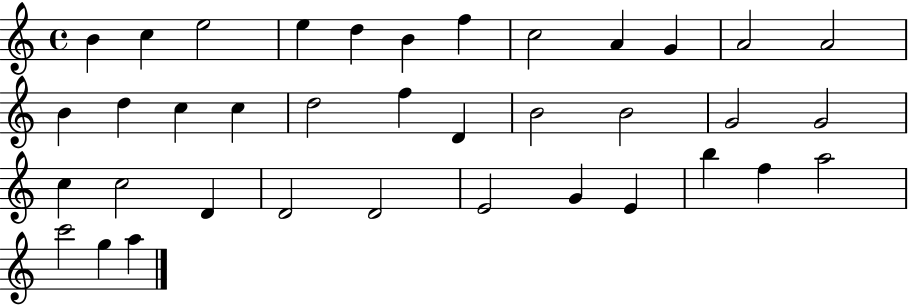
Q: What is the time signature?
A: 4/4